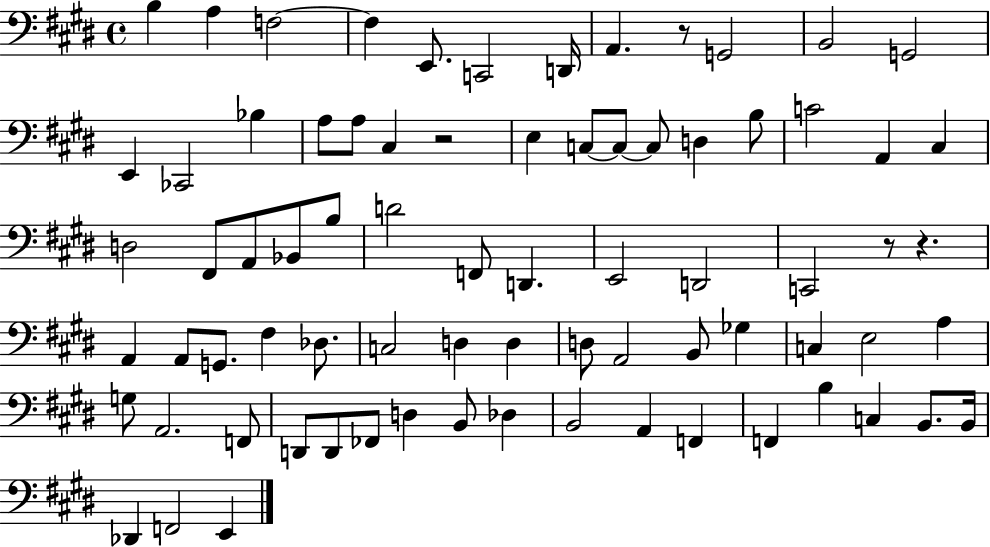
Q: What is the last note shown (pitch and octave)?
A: E2